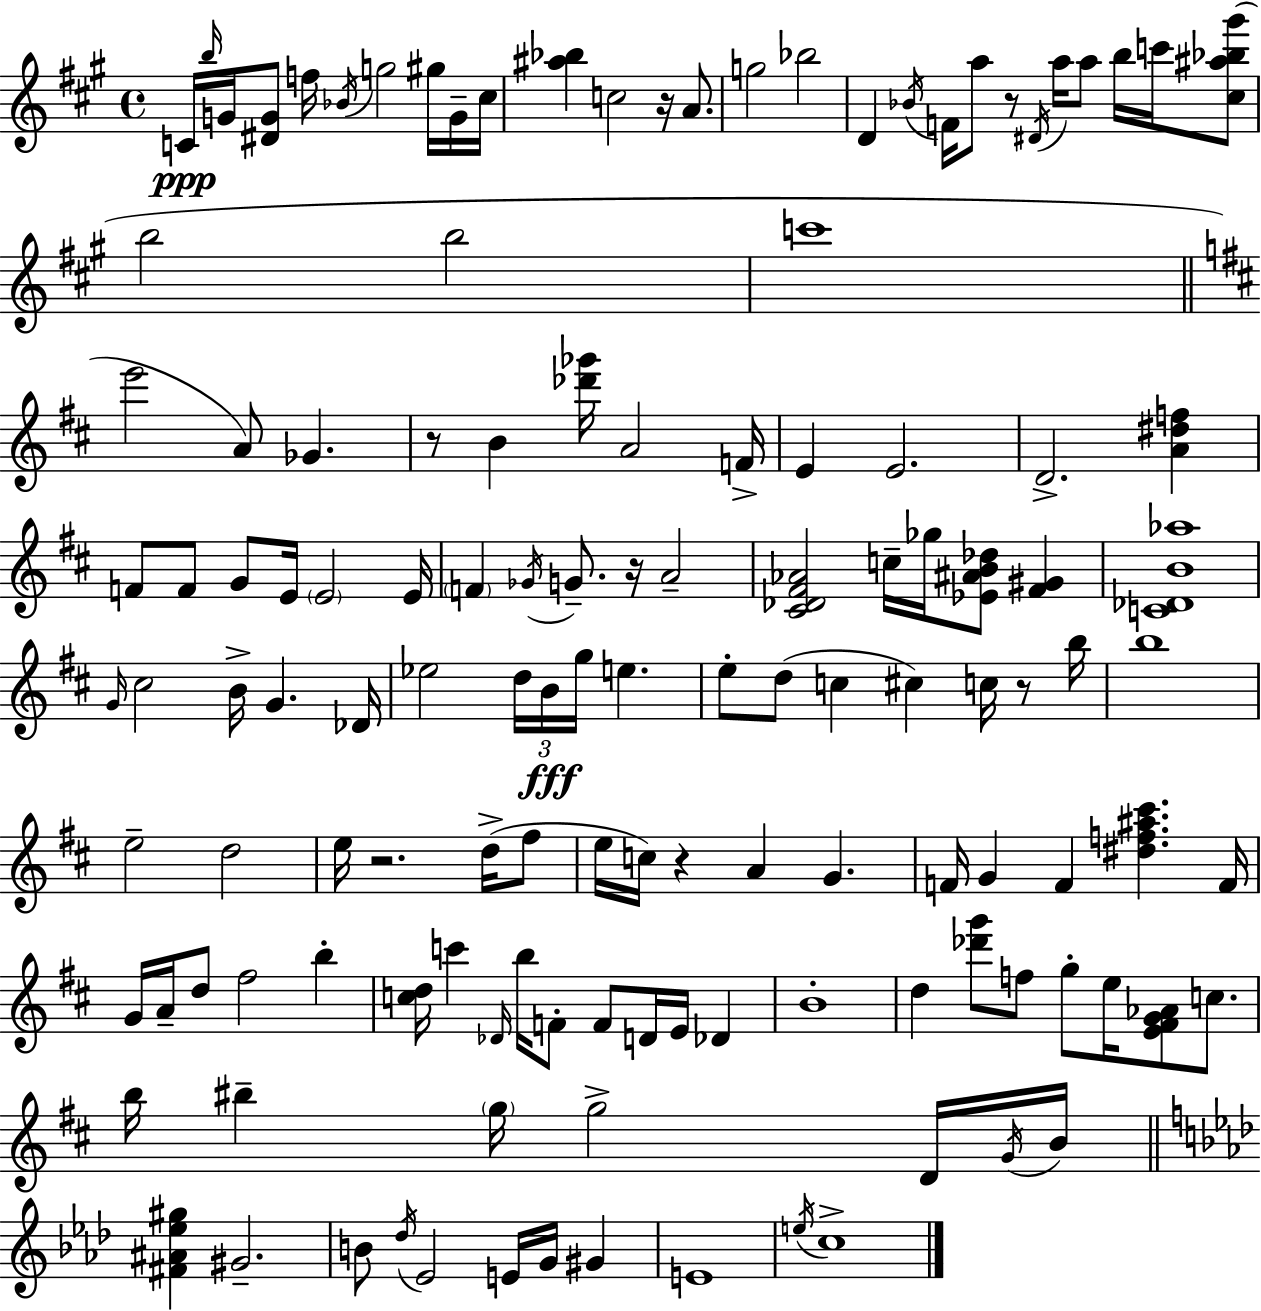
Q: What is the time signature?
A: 4/4